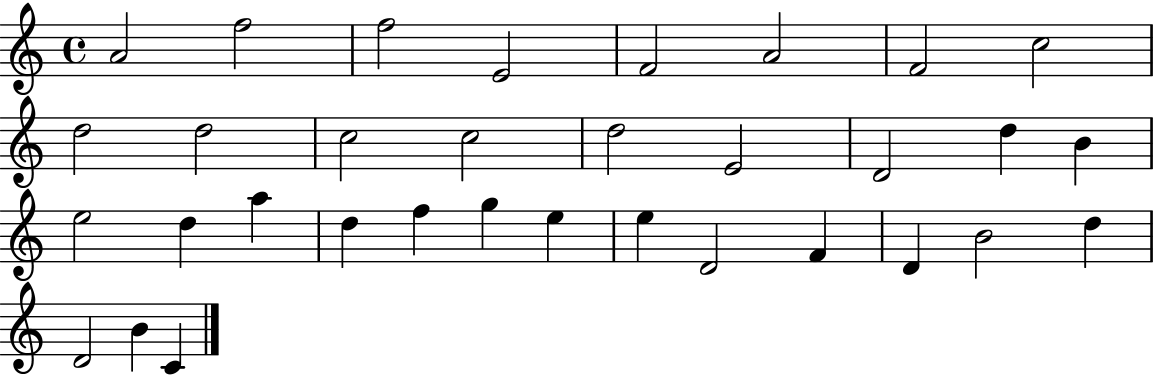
{
  \clef treble
  \time 4/4
  \defaultTimeSignature
  \key c \major
  a'2 f''2 | f''2 e'2 | f'2 a'2 | f'2 c''2 | \break d''2 d''2 | c''2 c''2 | d''2 e'2 | d'2 d''4 b'4 | \break e''2 d''4 a''4 | d''4 f''4 g''4 e''4 | e''4 d'2 f'4 | d'4 b'2 d''4 | \break d'2 b'4 c'4 | \bar "|."
}